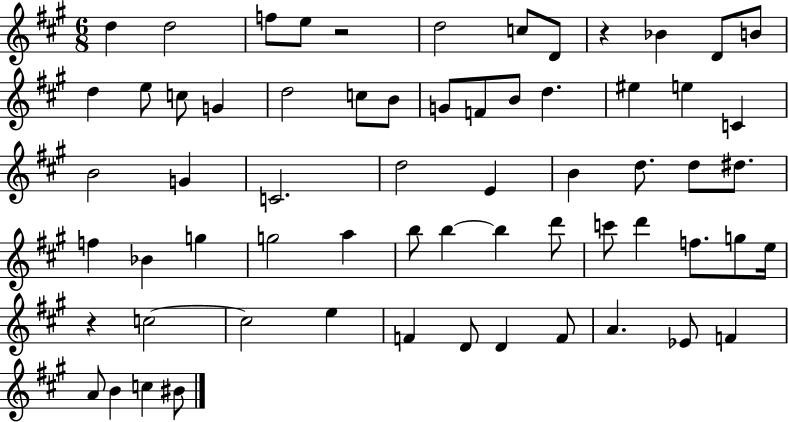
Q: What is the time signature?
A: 6/8